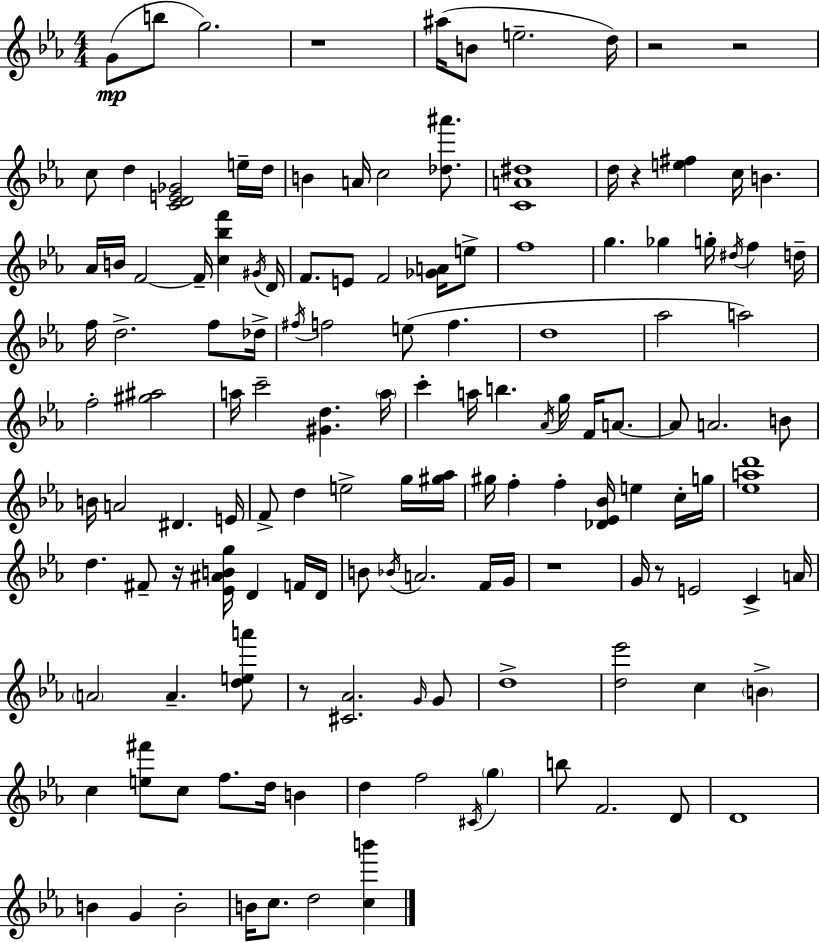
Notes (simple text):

G4/e B5/e G5/h. R/w A#5/s B4/e E5/h. D5/s R/h R/h C5/e D5/q [C4,D4,E4,Gb4]/h E5/s D5/s B4/q A4/s C5/h [Db5,A#6]/e. [C4,A4,D#5]/w D5/s R/q [E5,F#5]/q C5/s B4/q. Ab4/s B4/s F4/h F4/s [C5,Bb5,F6]/q {G#4/s} D4/s F4/e. E4/e F4/h [Gb4,A4]/s E5/e F5/w G5/q. Gb5/q G5/s {D#5/s} F5/q D5/s F5/s D5/h. F5/e Db5/s {F#5/s} F5/h E5/e F5/q. D5/w Ab5/h A5/h F5/h [G#5,A#5]/h A5/s C6/h [G#4,D5]/q. A5/s C6/q A5/s B5/q. {Ab4/s} G5/s F4/s A4/e. A4/e A4/h. B4/e B4/s A4/h D#4/q. E4/s F4/e D5/q E5/h G5/s [G#5,Ab5]/s G#5/s F5/q F5/q [Db4,Eb4,Bb4]/s E5/q C5/s G5/s [Eb5,A5,D6]/w D5/q. F#4/e R/s [Eb4,A#4,B4,G5]/s D4/q F4/s D4/s B4/e {Bb4/s} A4/h. F4/s G4/s R/w G4/s R/e E4/h C4/q A4/s A4/h A4/q. [D5,E5,A6]/e R/e [C#4,Ab4]/h. {G4/s} G4/e D5/w [D5,Eb6]/h C5/q B4/q C5/q [E5,F#6]/e C5/e F5/e. D5/s B4/q D5/q F5/h {C#4/s} G5/q B5/e F4/h. D4/e D4/w B4/q G4/q B4/h B4/s C5/e. D5/h [C5,B6]/q